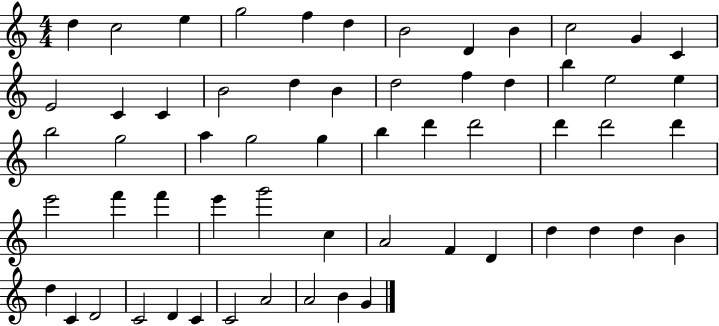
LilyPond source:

{
  \clef treble
  \numericTimeSignature
  \time 4/4
  \key c \major
  d''4 c''2 e''4 | g''2 f''4 d''4 | b'2 d'4 b'4 | c''2 g'4 c'4 | \break e'2 c'4 c'4 | b'2 d''4 b'4 | d''2 f''4 d''4 | b''4 e''2 e''4 | \break b''2 g''2 | a''4 g''2 g''4 | b''4 d'''4 d'''2 | d'''4 d'''2 d'''4 | \break e'''2 f'''4 f'''4 | e'''4 g'''2 c''4 | a'2 f'4 d'4 | d''4 d''4 d''4 b'4 | \break d''4 c'4 d'2 | c'2 d'4 c'4 | c'2 a'2 | a'2 b'4 g'4 | \break \bar "|."
}